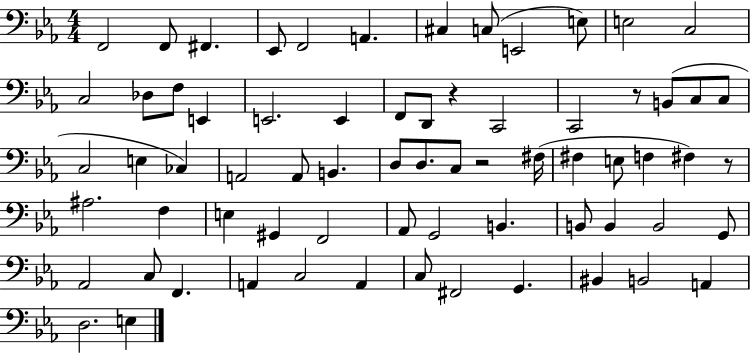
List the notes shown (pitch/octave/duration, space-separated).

F2/h F2/e F#2/q. Eb2/e F2/h A2/q. C#3/q C3/e E2/h E3/e E3/h C3/h C3/h Db3/e F3/e E2/q E2/h. E2/q F2/e D2/e R/q C2/h C2/h R/e B2/e C3/e C3/e C3/h E3/q Cb3/q A2/h A2/e B2/q. D3/e D3/e. C3/e R/h F#3/s F#3/q E3/e F3/q F#3/q R/e A#3/h. F3/q E3/q G#2/q F2/h Ab2/e G2/h B2/q. B2/e B2/q B2/h G2/e Ab2/h C3/e F2/q. A2/q C3/h A2/q C3/e F#2/h G2/q. B#2/q B2/h A2/q D3/h. E3/q